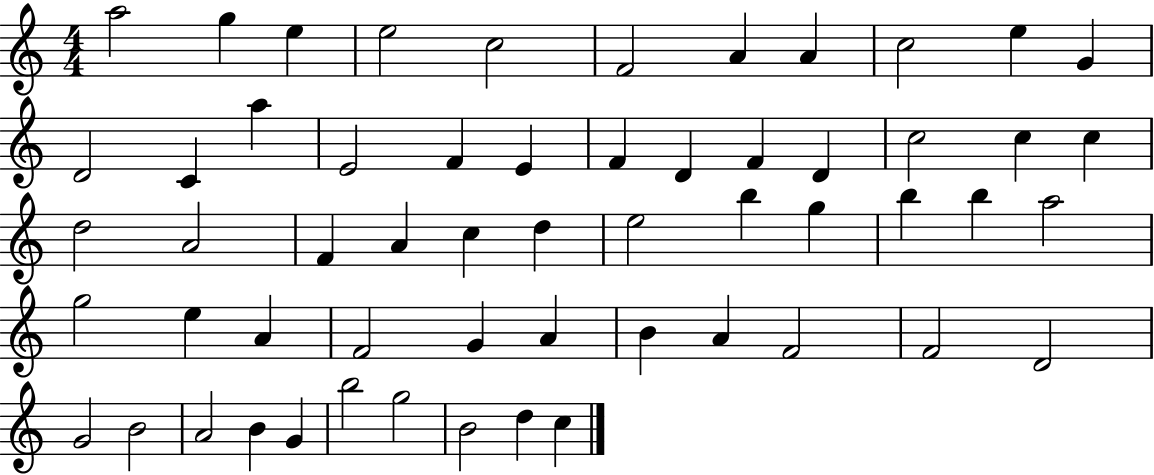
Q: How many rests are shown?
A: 0